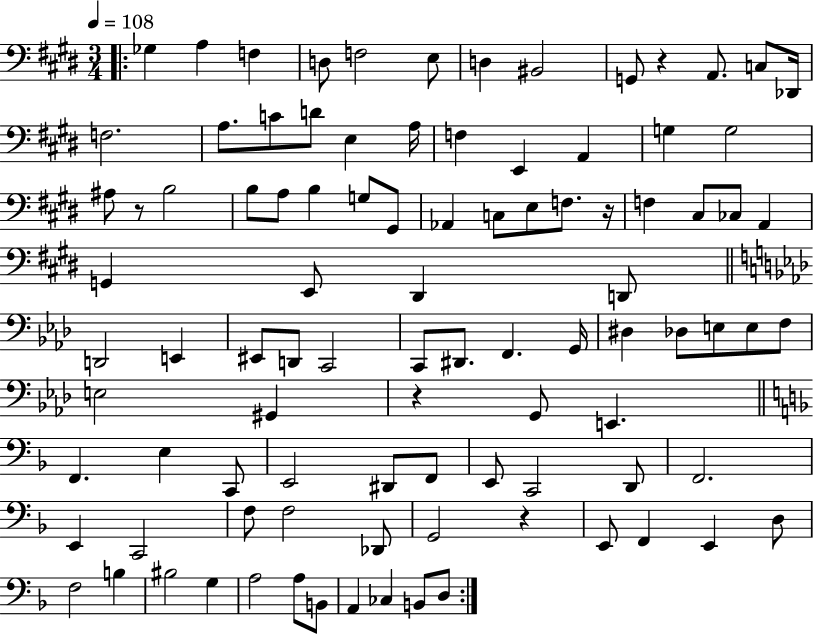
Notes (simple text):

Gb3/q A3/q F3/q D3/e F3/h E3/e D3/q B#2/h G2/e R/q A2/e. C3/e Db2/s F3/h. A3/e. C4/e D4/e E3/q A3/s F3/q E2/q A2/q G3/q G3/h A#3/e R/e B3/h B3/e A3/e B3/q G3/e G#2/e Ab2/q C3/e E3/e F3/e. R/s F3/q C#3/e Cb3/e A2/q G2/q E2/e D#2/q D2/e D2/h E2/q E#2/e D2/e C2/h C2/e D#2/e. F2/q. G2/s D#3/q Db3/e E3/e E3/e F3/e E3/h G#2/q R/q G2/e E2/q. F2/q. E3/q C2/e E2/h D#2/e F2/e E2/e C2/h D2/e F2/h. E2/q C2/h F3/e F3/h Db2/e G2/h R/q E2/e F2/q E2/q D3/e F3/h B3/q B#3/h G3/q A3/h A3/e B2/e A2/q Cb3/q B2/e D3/e